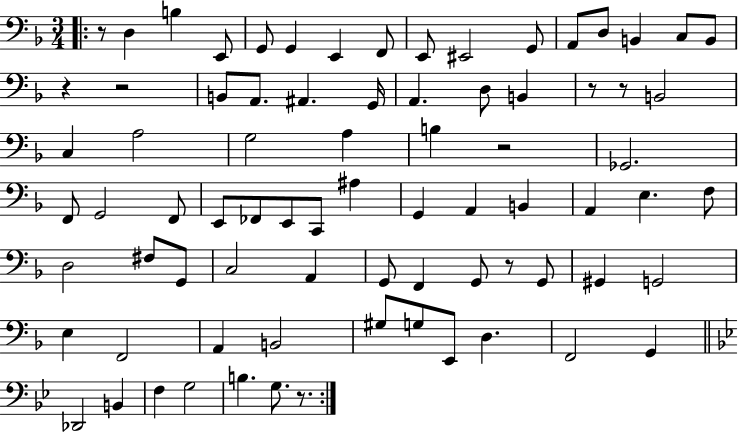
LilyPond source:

{
  \clef bass
  \numericTimeSignature
  \time 3/4
  \key f \major
  \repeat volta 2 { \bar ".|:" r8 d4 b4 e,8 | g,8 g,4 e,4 f,8 | e,8 eis,2 g,8 | a,8 d8 b,4 c8 b,8 | \break r4 r2 | b,8 a,8. ais,4. g,16 | a,4. d8 b,4 | r8 r8 b,2 | \break c4 a2 | g2 a4 | b4 r2 | ges,2. | \break f,8 g,2 f,8 | e,8 fes,8 e,8 c,8 ais4 | g,4 a,4 b,4 | a,4 e4. f8 | \break d2 fis8 g,8 | c2 a,4 | g,8 f,4 g,8 r8 g,8 | gis,4 g,2 | \break e4 f,2 | a,4 b,2 | gis8 g8 e,8 d4. | f,2 g,4 | \break \bar "||" \break \key bes \major des,2 b,4 | f4 g2 | b4. g8. r8. | }
}